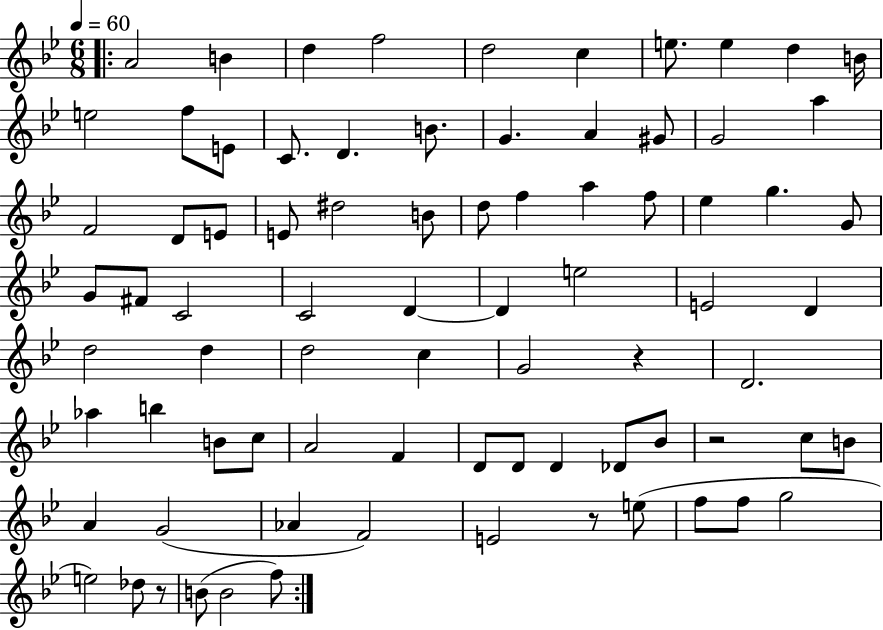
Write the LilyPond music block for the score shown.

{
  \clef treble
  \numericTimeSignature
  \time 6/8
  \key bes \major
  \tempo 4 = 60
  \repeat volta 2 { \bar ".|:" a'2 b'4 | d''4 f''2 | d''2 c''4 | e''8. e''4 d''4 b'16 | \break e''2 f''8 e'8 | c'8. d'4. b'8. | g'4. a'4 gis'8 | g'2 a''4 | \break f'2 d'8 e'8 | e'8 dis''2 b'8 | d''8 f''4 a''4 f''8 | ees''4 g''4. g'8 | \break g'8 fis'8 c'2 | c'2 d'4~ | d'4 e''2 | e'2 d'4 | \break d''2 d''4 | d''2 c''4 | g'2 r4 | d'2. | \break aes''4 b''4 b'8 c''8 | a'2 f'4 | d'8 d'8 d'4 des'8 bes'8 | r2 c''8 b'8 | \break a'4 g'2( | aes'4 f'2) | e'2 r8 e''8( | f''8 f''8 g''2 | \break e''2) des''8 r8 | b'8( b'2 f''8) | }
}